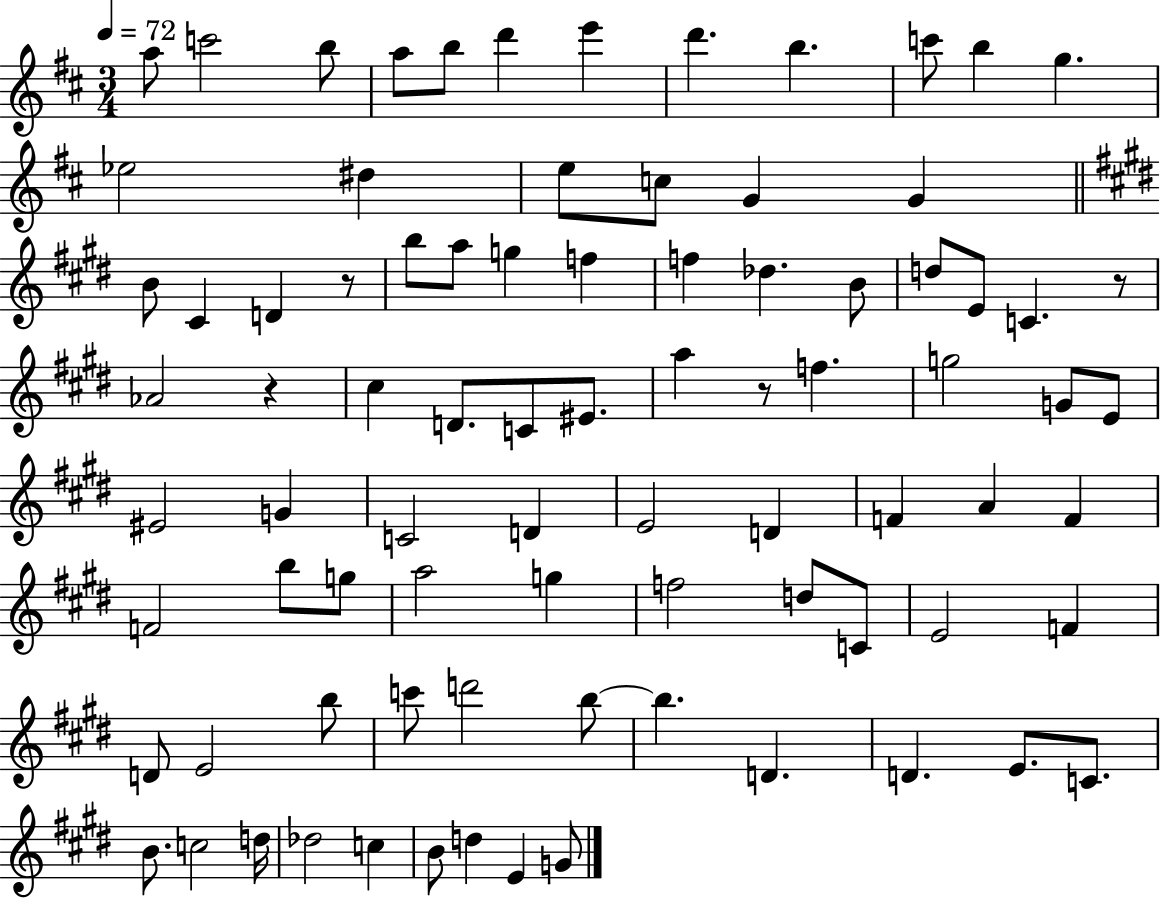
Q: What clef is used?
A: treble